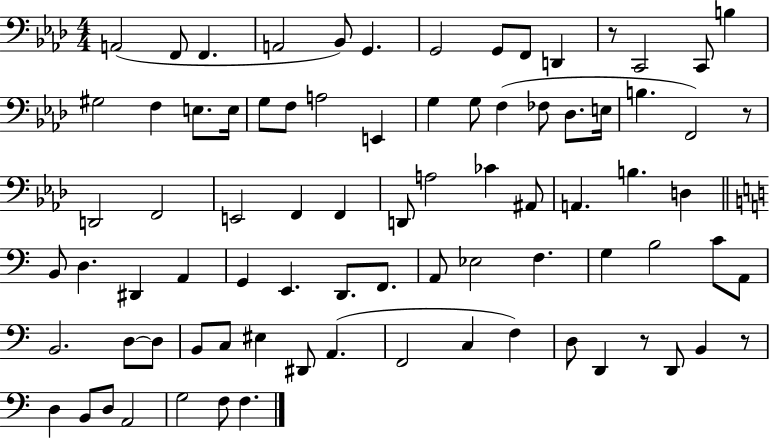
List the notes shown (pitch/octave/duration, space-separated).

A2/h F2/e F2/q. A2/h Bb2/e G2/q. G2/h G2/e F2/e D2/q R/e C2/h C2/e B3/q G#3/h F3/q E3/e. E3/s G3/e F3/e A3/h E2/q G3/q G3/e F3/q Fb3/e Db3/e. E3/s B3/q. F2/h R/e D2/h F2/h E2/h F2/q F2/q D2/e A3/h Cb4/q A#2/e A2/q. B3/q. D3/q B2/e D3/q. D#2/q A2/q G2/q E2/q. D2/e. F2/e. A2/e Eb3/h F3/q. G3/q B3/h C4/e A2/e B2/h. D3/e D3/e B2/e C3/e E#3/q D#2/e A2/q. F2/h C3/q F3/q D3/e D2/q R/e D2/e B2/q R/e D3/q B2/e D3/e A2/h G3/h F3/e F3/q.